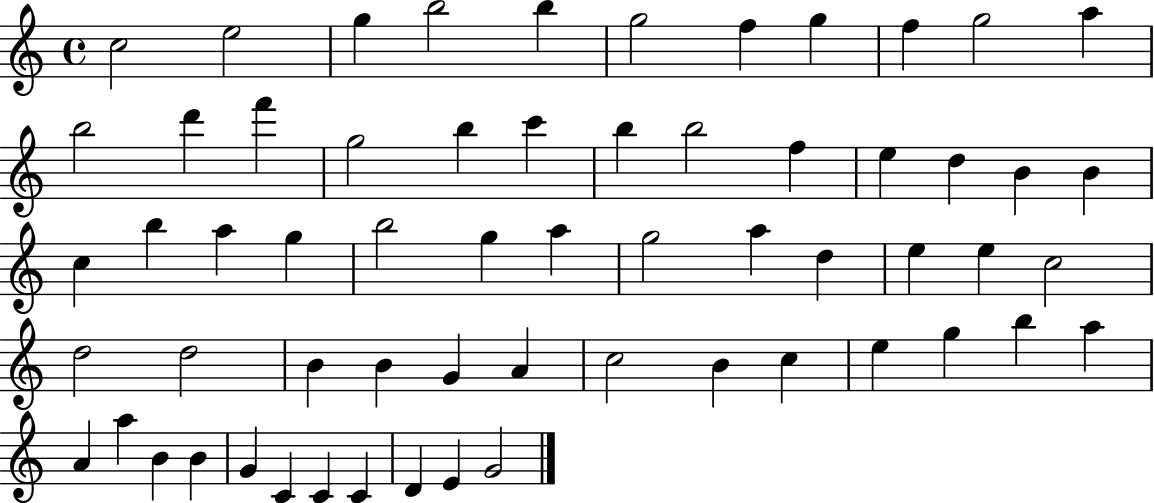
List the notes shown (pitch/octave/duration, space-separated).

C5/h E5/h G5/q B5/h B5/q G5/h F5/q G5/q F5/q G5/h A5/q B5/h D6/q F6/q G5/h B5/q C6/q B5/q B5/h F5/q E5/q D5/q B4/q B4/q C5/q B5/q A5/q G5/q B5/h G5/q A5/q G5/h A5/q D5/q E5/q E5/q C5/h D5/h D5/h B4/q B4/q G4/q A4/q C5/h B4/q C5/q E5/q G5/q B5/q A5/q A4/q A5/q B4/q B4/q G4/q C4/q C4/q C4/q D4/q E4/q G4/h